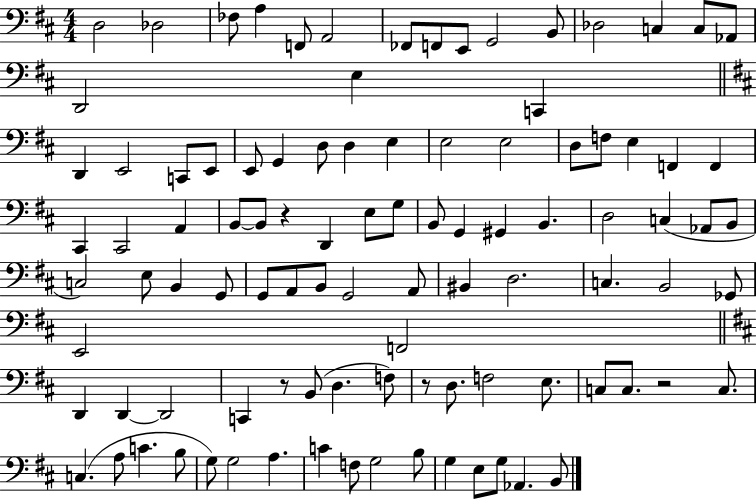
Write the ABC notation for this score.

X:1
T:
M:4/4
L:1/8
K:D clef=bass
D,4 _D,4 | _F, A,2 =F,, A,,4 | _F,, =F,, E,, G,,4 B,, | _D,4 =C,2 =C, _A,, |
D,,4 E,2 =C,,2 ||
K:D clef=bass
D,,2 E,,4 =C,, E,, | E,, G,,2 D, D,2 E,2 | E,4 E,4 | D, =F, E,2 =F,,2 =F,,2 |
C,,2 C,,4 A,,2 | B,,- B,, z2 D,,2 E, G, | B,, G,,2 ^G,,2 B,,3 | D,4 (=C,2 _A,, B,, |
=C,4) E, B,,2 G,, | G,, A,, B,, G,,4 A,, | ^B,,2 D,6 | =C,3 B,,4 _G,, |
E,,4 =F,,4 ||
K:Bm clef=bass
D,,2 D,,2- D,,4 | =C,,2 z (B,, D,3 =F,) | z D,3/2 =F,4 E,3/2 | =C, =C,3/2 z4 =C,3/2 |
(=C,3 A, =C3 B, | G,) G,4 A,3 | =C2 =F, G,4 B, | G,2 E, G, _A,,3 B,, |]